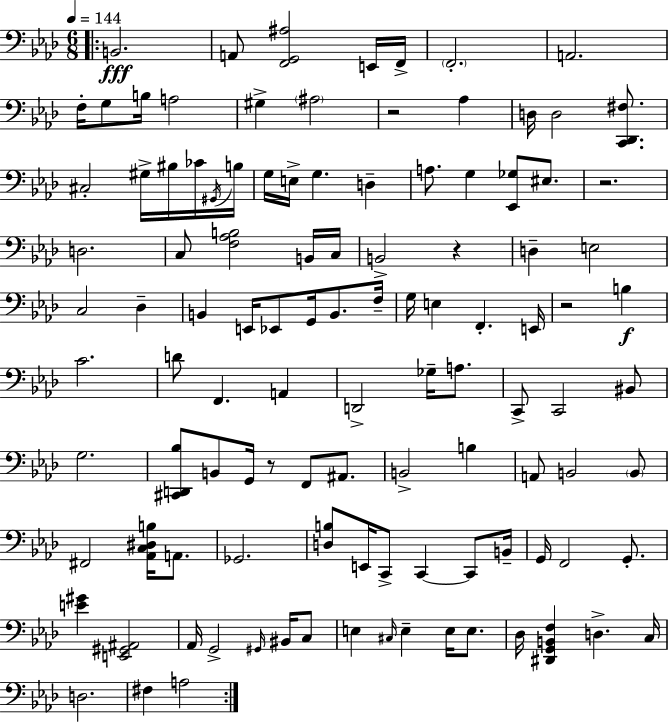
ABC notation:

X:1
T:
M:6/8
L:1/8
Q:1/4=144
K:Fm clef=bass
|: !fff!=B,,6 | =A,, [F,,G,,^A,]4 =E,,/2 !accent!F,,/2 | .F,,6 | =A,,6 |
.F,/2 G, =B,/2 =A,4 | !accent!^G,2 ^A,4 | z4 A,2 | =D,/2 =D,4 [C,,_D,,^F,]3/2 |
.^C,4 !accent!^G,/2 ^B,/2 _C/2 {/^G,,/2} =B,/2 | G,/2 !accent!=E,/2 G,3 !tenuto!=D,2 | =A,3/2 G,2 [E,,_G,] ^E,3/2 | z6 |
=D,6 | C, [F,A,=B,]4 =B,,/2 C,/2 | !accent!=B,,4 z2 | !tenuto!=D,2 =E,4 |
C,4 !tenuto!D,2 | =B,,2 =E,,/2 _E,, G,,/2 =B,,3/2 !tenuto!F,/2 | G,/2 =E,2 .F,,3 =E,,/2 | z4 !f!=B,2 |
C6 | =D F,,3 =A,,2 | !accent!=D,,4 !tenuto!_G,/2 =A,3/2 | !accent!C,, C,,4 ^B,, |
G,6 | [^C,,=D,,B,] =B,, G,,/2 z F,, ^A,,3/2 | !accent!=B,,4 =B,2 | =A,, =B,,4 =B,, |
^F,,4 [A,,C,^D,=B,]/2 =A,,3/2 | _G,,6 | [=D,=B,] =E,,/2 !accent!C,, C,,2- C,, !tenuto!=B,,/2 | G,,/2 F,,4 .G,,3/2 |
[=E^G]2 [=E,,^G,,^A,,]4 | A,,/2 !accent!G,,4 {^G,,/2} ^B,,/2 C, | =E,2 {^C,/2} !tenuto!=E,2 =E,/2 =E,3/2 | D,/2 [^D,,G,,=B,,F,]2 !accent!=D,3 C,/2 |
=D,6 | ^F,2 =A,4 :|